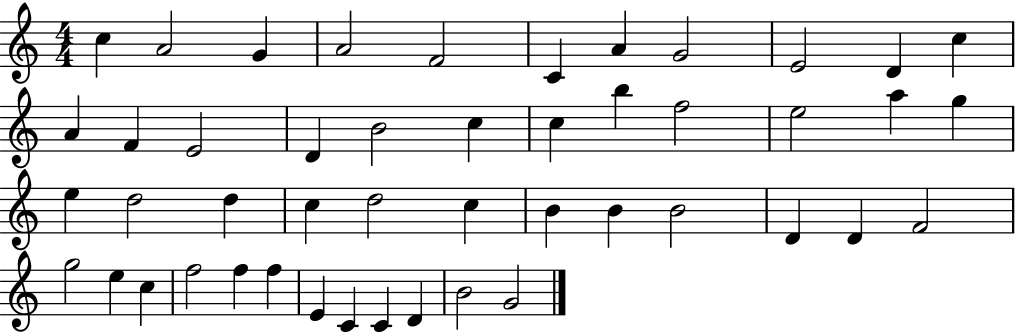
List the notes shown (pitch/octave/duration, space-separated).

C5/q A4/h G4/q A4/h F4/h C4/q A4/q G4/h E4/h D4/q C5/q A4/q F4/q E4/h D4/q B4/h C5/q C5/q B5/q F5/h E5/h A5/q G5/q E5/q D5/h D5/q C5/q D5/h C5/q B4/q B4/q B4/h D4/q D4/q F4/h G5/h E5/q C5/q F5/h F5/q F5/q E4/q C4/q C4/q D4/q B4/h G4/h